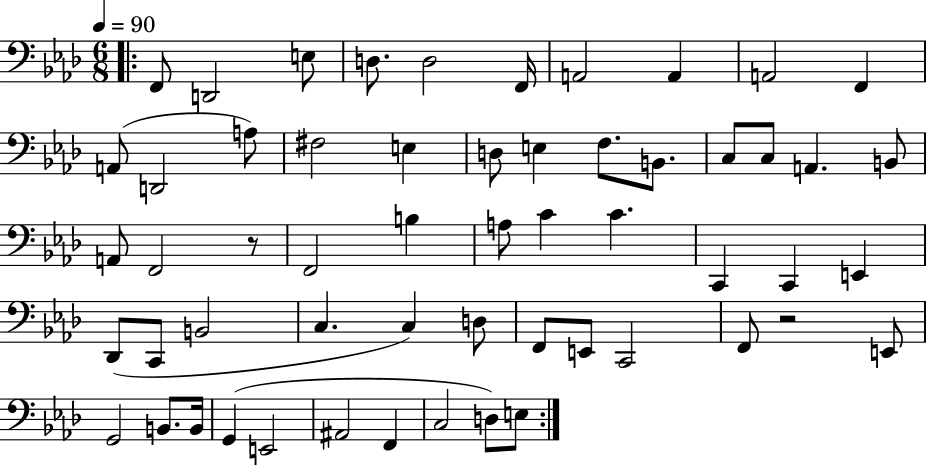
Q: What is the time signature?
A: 6/8